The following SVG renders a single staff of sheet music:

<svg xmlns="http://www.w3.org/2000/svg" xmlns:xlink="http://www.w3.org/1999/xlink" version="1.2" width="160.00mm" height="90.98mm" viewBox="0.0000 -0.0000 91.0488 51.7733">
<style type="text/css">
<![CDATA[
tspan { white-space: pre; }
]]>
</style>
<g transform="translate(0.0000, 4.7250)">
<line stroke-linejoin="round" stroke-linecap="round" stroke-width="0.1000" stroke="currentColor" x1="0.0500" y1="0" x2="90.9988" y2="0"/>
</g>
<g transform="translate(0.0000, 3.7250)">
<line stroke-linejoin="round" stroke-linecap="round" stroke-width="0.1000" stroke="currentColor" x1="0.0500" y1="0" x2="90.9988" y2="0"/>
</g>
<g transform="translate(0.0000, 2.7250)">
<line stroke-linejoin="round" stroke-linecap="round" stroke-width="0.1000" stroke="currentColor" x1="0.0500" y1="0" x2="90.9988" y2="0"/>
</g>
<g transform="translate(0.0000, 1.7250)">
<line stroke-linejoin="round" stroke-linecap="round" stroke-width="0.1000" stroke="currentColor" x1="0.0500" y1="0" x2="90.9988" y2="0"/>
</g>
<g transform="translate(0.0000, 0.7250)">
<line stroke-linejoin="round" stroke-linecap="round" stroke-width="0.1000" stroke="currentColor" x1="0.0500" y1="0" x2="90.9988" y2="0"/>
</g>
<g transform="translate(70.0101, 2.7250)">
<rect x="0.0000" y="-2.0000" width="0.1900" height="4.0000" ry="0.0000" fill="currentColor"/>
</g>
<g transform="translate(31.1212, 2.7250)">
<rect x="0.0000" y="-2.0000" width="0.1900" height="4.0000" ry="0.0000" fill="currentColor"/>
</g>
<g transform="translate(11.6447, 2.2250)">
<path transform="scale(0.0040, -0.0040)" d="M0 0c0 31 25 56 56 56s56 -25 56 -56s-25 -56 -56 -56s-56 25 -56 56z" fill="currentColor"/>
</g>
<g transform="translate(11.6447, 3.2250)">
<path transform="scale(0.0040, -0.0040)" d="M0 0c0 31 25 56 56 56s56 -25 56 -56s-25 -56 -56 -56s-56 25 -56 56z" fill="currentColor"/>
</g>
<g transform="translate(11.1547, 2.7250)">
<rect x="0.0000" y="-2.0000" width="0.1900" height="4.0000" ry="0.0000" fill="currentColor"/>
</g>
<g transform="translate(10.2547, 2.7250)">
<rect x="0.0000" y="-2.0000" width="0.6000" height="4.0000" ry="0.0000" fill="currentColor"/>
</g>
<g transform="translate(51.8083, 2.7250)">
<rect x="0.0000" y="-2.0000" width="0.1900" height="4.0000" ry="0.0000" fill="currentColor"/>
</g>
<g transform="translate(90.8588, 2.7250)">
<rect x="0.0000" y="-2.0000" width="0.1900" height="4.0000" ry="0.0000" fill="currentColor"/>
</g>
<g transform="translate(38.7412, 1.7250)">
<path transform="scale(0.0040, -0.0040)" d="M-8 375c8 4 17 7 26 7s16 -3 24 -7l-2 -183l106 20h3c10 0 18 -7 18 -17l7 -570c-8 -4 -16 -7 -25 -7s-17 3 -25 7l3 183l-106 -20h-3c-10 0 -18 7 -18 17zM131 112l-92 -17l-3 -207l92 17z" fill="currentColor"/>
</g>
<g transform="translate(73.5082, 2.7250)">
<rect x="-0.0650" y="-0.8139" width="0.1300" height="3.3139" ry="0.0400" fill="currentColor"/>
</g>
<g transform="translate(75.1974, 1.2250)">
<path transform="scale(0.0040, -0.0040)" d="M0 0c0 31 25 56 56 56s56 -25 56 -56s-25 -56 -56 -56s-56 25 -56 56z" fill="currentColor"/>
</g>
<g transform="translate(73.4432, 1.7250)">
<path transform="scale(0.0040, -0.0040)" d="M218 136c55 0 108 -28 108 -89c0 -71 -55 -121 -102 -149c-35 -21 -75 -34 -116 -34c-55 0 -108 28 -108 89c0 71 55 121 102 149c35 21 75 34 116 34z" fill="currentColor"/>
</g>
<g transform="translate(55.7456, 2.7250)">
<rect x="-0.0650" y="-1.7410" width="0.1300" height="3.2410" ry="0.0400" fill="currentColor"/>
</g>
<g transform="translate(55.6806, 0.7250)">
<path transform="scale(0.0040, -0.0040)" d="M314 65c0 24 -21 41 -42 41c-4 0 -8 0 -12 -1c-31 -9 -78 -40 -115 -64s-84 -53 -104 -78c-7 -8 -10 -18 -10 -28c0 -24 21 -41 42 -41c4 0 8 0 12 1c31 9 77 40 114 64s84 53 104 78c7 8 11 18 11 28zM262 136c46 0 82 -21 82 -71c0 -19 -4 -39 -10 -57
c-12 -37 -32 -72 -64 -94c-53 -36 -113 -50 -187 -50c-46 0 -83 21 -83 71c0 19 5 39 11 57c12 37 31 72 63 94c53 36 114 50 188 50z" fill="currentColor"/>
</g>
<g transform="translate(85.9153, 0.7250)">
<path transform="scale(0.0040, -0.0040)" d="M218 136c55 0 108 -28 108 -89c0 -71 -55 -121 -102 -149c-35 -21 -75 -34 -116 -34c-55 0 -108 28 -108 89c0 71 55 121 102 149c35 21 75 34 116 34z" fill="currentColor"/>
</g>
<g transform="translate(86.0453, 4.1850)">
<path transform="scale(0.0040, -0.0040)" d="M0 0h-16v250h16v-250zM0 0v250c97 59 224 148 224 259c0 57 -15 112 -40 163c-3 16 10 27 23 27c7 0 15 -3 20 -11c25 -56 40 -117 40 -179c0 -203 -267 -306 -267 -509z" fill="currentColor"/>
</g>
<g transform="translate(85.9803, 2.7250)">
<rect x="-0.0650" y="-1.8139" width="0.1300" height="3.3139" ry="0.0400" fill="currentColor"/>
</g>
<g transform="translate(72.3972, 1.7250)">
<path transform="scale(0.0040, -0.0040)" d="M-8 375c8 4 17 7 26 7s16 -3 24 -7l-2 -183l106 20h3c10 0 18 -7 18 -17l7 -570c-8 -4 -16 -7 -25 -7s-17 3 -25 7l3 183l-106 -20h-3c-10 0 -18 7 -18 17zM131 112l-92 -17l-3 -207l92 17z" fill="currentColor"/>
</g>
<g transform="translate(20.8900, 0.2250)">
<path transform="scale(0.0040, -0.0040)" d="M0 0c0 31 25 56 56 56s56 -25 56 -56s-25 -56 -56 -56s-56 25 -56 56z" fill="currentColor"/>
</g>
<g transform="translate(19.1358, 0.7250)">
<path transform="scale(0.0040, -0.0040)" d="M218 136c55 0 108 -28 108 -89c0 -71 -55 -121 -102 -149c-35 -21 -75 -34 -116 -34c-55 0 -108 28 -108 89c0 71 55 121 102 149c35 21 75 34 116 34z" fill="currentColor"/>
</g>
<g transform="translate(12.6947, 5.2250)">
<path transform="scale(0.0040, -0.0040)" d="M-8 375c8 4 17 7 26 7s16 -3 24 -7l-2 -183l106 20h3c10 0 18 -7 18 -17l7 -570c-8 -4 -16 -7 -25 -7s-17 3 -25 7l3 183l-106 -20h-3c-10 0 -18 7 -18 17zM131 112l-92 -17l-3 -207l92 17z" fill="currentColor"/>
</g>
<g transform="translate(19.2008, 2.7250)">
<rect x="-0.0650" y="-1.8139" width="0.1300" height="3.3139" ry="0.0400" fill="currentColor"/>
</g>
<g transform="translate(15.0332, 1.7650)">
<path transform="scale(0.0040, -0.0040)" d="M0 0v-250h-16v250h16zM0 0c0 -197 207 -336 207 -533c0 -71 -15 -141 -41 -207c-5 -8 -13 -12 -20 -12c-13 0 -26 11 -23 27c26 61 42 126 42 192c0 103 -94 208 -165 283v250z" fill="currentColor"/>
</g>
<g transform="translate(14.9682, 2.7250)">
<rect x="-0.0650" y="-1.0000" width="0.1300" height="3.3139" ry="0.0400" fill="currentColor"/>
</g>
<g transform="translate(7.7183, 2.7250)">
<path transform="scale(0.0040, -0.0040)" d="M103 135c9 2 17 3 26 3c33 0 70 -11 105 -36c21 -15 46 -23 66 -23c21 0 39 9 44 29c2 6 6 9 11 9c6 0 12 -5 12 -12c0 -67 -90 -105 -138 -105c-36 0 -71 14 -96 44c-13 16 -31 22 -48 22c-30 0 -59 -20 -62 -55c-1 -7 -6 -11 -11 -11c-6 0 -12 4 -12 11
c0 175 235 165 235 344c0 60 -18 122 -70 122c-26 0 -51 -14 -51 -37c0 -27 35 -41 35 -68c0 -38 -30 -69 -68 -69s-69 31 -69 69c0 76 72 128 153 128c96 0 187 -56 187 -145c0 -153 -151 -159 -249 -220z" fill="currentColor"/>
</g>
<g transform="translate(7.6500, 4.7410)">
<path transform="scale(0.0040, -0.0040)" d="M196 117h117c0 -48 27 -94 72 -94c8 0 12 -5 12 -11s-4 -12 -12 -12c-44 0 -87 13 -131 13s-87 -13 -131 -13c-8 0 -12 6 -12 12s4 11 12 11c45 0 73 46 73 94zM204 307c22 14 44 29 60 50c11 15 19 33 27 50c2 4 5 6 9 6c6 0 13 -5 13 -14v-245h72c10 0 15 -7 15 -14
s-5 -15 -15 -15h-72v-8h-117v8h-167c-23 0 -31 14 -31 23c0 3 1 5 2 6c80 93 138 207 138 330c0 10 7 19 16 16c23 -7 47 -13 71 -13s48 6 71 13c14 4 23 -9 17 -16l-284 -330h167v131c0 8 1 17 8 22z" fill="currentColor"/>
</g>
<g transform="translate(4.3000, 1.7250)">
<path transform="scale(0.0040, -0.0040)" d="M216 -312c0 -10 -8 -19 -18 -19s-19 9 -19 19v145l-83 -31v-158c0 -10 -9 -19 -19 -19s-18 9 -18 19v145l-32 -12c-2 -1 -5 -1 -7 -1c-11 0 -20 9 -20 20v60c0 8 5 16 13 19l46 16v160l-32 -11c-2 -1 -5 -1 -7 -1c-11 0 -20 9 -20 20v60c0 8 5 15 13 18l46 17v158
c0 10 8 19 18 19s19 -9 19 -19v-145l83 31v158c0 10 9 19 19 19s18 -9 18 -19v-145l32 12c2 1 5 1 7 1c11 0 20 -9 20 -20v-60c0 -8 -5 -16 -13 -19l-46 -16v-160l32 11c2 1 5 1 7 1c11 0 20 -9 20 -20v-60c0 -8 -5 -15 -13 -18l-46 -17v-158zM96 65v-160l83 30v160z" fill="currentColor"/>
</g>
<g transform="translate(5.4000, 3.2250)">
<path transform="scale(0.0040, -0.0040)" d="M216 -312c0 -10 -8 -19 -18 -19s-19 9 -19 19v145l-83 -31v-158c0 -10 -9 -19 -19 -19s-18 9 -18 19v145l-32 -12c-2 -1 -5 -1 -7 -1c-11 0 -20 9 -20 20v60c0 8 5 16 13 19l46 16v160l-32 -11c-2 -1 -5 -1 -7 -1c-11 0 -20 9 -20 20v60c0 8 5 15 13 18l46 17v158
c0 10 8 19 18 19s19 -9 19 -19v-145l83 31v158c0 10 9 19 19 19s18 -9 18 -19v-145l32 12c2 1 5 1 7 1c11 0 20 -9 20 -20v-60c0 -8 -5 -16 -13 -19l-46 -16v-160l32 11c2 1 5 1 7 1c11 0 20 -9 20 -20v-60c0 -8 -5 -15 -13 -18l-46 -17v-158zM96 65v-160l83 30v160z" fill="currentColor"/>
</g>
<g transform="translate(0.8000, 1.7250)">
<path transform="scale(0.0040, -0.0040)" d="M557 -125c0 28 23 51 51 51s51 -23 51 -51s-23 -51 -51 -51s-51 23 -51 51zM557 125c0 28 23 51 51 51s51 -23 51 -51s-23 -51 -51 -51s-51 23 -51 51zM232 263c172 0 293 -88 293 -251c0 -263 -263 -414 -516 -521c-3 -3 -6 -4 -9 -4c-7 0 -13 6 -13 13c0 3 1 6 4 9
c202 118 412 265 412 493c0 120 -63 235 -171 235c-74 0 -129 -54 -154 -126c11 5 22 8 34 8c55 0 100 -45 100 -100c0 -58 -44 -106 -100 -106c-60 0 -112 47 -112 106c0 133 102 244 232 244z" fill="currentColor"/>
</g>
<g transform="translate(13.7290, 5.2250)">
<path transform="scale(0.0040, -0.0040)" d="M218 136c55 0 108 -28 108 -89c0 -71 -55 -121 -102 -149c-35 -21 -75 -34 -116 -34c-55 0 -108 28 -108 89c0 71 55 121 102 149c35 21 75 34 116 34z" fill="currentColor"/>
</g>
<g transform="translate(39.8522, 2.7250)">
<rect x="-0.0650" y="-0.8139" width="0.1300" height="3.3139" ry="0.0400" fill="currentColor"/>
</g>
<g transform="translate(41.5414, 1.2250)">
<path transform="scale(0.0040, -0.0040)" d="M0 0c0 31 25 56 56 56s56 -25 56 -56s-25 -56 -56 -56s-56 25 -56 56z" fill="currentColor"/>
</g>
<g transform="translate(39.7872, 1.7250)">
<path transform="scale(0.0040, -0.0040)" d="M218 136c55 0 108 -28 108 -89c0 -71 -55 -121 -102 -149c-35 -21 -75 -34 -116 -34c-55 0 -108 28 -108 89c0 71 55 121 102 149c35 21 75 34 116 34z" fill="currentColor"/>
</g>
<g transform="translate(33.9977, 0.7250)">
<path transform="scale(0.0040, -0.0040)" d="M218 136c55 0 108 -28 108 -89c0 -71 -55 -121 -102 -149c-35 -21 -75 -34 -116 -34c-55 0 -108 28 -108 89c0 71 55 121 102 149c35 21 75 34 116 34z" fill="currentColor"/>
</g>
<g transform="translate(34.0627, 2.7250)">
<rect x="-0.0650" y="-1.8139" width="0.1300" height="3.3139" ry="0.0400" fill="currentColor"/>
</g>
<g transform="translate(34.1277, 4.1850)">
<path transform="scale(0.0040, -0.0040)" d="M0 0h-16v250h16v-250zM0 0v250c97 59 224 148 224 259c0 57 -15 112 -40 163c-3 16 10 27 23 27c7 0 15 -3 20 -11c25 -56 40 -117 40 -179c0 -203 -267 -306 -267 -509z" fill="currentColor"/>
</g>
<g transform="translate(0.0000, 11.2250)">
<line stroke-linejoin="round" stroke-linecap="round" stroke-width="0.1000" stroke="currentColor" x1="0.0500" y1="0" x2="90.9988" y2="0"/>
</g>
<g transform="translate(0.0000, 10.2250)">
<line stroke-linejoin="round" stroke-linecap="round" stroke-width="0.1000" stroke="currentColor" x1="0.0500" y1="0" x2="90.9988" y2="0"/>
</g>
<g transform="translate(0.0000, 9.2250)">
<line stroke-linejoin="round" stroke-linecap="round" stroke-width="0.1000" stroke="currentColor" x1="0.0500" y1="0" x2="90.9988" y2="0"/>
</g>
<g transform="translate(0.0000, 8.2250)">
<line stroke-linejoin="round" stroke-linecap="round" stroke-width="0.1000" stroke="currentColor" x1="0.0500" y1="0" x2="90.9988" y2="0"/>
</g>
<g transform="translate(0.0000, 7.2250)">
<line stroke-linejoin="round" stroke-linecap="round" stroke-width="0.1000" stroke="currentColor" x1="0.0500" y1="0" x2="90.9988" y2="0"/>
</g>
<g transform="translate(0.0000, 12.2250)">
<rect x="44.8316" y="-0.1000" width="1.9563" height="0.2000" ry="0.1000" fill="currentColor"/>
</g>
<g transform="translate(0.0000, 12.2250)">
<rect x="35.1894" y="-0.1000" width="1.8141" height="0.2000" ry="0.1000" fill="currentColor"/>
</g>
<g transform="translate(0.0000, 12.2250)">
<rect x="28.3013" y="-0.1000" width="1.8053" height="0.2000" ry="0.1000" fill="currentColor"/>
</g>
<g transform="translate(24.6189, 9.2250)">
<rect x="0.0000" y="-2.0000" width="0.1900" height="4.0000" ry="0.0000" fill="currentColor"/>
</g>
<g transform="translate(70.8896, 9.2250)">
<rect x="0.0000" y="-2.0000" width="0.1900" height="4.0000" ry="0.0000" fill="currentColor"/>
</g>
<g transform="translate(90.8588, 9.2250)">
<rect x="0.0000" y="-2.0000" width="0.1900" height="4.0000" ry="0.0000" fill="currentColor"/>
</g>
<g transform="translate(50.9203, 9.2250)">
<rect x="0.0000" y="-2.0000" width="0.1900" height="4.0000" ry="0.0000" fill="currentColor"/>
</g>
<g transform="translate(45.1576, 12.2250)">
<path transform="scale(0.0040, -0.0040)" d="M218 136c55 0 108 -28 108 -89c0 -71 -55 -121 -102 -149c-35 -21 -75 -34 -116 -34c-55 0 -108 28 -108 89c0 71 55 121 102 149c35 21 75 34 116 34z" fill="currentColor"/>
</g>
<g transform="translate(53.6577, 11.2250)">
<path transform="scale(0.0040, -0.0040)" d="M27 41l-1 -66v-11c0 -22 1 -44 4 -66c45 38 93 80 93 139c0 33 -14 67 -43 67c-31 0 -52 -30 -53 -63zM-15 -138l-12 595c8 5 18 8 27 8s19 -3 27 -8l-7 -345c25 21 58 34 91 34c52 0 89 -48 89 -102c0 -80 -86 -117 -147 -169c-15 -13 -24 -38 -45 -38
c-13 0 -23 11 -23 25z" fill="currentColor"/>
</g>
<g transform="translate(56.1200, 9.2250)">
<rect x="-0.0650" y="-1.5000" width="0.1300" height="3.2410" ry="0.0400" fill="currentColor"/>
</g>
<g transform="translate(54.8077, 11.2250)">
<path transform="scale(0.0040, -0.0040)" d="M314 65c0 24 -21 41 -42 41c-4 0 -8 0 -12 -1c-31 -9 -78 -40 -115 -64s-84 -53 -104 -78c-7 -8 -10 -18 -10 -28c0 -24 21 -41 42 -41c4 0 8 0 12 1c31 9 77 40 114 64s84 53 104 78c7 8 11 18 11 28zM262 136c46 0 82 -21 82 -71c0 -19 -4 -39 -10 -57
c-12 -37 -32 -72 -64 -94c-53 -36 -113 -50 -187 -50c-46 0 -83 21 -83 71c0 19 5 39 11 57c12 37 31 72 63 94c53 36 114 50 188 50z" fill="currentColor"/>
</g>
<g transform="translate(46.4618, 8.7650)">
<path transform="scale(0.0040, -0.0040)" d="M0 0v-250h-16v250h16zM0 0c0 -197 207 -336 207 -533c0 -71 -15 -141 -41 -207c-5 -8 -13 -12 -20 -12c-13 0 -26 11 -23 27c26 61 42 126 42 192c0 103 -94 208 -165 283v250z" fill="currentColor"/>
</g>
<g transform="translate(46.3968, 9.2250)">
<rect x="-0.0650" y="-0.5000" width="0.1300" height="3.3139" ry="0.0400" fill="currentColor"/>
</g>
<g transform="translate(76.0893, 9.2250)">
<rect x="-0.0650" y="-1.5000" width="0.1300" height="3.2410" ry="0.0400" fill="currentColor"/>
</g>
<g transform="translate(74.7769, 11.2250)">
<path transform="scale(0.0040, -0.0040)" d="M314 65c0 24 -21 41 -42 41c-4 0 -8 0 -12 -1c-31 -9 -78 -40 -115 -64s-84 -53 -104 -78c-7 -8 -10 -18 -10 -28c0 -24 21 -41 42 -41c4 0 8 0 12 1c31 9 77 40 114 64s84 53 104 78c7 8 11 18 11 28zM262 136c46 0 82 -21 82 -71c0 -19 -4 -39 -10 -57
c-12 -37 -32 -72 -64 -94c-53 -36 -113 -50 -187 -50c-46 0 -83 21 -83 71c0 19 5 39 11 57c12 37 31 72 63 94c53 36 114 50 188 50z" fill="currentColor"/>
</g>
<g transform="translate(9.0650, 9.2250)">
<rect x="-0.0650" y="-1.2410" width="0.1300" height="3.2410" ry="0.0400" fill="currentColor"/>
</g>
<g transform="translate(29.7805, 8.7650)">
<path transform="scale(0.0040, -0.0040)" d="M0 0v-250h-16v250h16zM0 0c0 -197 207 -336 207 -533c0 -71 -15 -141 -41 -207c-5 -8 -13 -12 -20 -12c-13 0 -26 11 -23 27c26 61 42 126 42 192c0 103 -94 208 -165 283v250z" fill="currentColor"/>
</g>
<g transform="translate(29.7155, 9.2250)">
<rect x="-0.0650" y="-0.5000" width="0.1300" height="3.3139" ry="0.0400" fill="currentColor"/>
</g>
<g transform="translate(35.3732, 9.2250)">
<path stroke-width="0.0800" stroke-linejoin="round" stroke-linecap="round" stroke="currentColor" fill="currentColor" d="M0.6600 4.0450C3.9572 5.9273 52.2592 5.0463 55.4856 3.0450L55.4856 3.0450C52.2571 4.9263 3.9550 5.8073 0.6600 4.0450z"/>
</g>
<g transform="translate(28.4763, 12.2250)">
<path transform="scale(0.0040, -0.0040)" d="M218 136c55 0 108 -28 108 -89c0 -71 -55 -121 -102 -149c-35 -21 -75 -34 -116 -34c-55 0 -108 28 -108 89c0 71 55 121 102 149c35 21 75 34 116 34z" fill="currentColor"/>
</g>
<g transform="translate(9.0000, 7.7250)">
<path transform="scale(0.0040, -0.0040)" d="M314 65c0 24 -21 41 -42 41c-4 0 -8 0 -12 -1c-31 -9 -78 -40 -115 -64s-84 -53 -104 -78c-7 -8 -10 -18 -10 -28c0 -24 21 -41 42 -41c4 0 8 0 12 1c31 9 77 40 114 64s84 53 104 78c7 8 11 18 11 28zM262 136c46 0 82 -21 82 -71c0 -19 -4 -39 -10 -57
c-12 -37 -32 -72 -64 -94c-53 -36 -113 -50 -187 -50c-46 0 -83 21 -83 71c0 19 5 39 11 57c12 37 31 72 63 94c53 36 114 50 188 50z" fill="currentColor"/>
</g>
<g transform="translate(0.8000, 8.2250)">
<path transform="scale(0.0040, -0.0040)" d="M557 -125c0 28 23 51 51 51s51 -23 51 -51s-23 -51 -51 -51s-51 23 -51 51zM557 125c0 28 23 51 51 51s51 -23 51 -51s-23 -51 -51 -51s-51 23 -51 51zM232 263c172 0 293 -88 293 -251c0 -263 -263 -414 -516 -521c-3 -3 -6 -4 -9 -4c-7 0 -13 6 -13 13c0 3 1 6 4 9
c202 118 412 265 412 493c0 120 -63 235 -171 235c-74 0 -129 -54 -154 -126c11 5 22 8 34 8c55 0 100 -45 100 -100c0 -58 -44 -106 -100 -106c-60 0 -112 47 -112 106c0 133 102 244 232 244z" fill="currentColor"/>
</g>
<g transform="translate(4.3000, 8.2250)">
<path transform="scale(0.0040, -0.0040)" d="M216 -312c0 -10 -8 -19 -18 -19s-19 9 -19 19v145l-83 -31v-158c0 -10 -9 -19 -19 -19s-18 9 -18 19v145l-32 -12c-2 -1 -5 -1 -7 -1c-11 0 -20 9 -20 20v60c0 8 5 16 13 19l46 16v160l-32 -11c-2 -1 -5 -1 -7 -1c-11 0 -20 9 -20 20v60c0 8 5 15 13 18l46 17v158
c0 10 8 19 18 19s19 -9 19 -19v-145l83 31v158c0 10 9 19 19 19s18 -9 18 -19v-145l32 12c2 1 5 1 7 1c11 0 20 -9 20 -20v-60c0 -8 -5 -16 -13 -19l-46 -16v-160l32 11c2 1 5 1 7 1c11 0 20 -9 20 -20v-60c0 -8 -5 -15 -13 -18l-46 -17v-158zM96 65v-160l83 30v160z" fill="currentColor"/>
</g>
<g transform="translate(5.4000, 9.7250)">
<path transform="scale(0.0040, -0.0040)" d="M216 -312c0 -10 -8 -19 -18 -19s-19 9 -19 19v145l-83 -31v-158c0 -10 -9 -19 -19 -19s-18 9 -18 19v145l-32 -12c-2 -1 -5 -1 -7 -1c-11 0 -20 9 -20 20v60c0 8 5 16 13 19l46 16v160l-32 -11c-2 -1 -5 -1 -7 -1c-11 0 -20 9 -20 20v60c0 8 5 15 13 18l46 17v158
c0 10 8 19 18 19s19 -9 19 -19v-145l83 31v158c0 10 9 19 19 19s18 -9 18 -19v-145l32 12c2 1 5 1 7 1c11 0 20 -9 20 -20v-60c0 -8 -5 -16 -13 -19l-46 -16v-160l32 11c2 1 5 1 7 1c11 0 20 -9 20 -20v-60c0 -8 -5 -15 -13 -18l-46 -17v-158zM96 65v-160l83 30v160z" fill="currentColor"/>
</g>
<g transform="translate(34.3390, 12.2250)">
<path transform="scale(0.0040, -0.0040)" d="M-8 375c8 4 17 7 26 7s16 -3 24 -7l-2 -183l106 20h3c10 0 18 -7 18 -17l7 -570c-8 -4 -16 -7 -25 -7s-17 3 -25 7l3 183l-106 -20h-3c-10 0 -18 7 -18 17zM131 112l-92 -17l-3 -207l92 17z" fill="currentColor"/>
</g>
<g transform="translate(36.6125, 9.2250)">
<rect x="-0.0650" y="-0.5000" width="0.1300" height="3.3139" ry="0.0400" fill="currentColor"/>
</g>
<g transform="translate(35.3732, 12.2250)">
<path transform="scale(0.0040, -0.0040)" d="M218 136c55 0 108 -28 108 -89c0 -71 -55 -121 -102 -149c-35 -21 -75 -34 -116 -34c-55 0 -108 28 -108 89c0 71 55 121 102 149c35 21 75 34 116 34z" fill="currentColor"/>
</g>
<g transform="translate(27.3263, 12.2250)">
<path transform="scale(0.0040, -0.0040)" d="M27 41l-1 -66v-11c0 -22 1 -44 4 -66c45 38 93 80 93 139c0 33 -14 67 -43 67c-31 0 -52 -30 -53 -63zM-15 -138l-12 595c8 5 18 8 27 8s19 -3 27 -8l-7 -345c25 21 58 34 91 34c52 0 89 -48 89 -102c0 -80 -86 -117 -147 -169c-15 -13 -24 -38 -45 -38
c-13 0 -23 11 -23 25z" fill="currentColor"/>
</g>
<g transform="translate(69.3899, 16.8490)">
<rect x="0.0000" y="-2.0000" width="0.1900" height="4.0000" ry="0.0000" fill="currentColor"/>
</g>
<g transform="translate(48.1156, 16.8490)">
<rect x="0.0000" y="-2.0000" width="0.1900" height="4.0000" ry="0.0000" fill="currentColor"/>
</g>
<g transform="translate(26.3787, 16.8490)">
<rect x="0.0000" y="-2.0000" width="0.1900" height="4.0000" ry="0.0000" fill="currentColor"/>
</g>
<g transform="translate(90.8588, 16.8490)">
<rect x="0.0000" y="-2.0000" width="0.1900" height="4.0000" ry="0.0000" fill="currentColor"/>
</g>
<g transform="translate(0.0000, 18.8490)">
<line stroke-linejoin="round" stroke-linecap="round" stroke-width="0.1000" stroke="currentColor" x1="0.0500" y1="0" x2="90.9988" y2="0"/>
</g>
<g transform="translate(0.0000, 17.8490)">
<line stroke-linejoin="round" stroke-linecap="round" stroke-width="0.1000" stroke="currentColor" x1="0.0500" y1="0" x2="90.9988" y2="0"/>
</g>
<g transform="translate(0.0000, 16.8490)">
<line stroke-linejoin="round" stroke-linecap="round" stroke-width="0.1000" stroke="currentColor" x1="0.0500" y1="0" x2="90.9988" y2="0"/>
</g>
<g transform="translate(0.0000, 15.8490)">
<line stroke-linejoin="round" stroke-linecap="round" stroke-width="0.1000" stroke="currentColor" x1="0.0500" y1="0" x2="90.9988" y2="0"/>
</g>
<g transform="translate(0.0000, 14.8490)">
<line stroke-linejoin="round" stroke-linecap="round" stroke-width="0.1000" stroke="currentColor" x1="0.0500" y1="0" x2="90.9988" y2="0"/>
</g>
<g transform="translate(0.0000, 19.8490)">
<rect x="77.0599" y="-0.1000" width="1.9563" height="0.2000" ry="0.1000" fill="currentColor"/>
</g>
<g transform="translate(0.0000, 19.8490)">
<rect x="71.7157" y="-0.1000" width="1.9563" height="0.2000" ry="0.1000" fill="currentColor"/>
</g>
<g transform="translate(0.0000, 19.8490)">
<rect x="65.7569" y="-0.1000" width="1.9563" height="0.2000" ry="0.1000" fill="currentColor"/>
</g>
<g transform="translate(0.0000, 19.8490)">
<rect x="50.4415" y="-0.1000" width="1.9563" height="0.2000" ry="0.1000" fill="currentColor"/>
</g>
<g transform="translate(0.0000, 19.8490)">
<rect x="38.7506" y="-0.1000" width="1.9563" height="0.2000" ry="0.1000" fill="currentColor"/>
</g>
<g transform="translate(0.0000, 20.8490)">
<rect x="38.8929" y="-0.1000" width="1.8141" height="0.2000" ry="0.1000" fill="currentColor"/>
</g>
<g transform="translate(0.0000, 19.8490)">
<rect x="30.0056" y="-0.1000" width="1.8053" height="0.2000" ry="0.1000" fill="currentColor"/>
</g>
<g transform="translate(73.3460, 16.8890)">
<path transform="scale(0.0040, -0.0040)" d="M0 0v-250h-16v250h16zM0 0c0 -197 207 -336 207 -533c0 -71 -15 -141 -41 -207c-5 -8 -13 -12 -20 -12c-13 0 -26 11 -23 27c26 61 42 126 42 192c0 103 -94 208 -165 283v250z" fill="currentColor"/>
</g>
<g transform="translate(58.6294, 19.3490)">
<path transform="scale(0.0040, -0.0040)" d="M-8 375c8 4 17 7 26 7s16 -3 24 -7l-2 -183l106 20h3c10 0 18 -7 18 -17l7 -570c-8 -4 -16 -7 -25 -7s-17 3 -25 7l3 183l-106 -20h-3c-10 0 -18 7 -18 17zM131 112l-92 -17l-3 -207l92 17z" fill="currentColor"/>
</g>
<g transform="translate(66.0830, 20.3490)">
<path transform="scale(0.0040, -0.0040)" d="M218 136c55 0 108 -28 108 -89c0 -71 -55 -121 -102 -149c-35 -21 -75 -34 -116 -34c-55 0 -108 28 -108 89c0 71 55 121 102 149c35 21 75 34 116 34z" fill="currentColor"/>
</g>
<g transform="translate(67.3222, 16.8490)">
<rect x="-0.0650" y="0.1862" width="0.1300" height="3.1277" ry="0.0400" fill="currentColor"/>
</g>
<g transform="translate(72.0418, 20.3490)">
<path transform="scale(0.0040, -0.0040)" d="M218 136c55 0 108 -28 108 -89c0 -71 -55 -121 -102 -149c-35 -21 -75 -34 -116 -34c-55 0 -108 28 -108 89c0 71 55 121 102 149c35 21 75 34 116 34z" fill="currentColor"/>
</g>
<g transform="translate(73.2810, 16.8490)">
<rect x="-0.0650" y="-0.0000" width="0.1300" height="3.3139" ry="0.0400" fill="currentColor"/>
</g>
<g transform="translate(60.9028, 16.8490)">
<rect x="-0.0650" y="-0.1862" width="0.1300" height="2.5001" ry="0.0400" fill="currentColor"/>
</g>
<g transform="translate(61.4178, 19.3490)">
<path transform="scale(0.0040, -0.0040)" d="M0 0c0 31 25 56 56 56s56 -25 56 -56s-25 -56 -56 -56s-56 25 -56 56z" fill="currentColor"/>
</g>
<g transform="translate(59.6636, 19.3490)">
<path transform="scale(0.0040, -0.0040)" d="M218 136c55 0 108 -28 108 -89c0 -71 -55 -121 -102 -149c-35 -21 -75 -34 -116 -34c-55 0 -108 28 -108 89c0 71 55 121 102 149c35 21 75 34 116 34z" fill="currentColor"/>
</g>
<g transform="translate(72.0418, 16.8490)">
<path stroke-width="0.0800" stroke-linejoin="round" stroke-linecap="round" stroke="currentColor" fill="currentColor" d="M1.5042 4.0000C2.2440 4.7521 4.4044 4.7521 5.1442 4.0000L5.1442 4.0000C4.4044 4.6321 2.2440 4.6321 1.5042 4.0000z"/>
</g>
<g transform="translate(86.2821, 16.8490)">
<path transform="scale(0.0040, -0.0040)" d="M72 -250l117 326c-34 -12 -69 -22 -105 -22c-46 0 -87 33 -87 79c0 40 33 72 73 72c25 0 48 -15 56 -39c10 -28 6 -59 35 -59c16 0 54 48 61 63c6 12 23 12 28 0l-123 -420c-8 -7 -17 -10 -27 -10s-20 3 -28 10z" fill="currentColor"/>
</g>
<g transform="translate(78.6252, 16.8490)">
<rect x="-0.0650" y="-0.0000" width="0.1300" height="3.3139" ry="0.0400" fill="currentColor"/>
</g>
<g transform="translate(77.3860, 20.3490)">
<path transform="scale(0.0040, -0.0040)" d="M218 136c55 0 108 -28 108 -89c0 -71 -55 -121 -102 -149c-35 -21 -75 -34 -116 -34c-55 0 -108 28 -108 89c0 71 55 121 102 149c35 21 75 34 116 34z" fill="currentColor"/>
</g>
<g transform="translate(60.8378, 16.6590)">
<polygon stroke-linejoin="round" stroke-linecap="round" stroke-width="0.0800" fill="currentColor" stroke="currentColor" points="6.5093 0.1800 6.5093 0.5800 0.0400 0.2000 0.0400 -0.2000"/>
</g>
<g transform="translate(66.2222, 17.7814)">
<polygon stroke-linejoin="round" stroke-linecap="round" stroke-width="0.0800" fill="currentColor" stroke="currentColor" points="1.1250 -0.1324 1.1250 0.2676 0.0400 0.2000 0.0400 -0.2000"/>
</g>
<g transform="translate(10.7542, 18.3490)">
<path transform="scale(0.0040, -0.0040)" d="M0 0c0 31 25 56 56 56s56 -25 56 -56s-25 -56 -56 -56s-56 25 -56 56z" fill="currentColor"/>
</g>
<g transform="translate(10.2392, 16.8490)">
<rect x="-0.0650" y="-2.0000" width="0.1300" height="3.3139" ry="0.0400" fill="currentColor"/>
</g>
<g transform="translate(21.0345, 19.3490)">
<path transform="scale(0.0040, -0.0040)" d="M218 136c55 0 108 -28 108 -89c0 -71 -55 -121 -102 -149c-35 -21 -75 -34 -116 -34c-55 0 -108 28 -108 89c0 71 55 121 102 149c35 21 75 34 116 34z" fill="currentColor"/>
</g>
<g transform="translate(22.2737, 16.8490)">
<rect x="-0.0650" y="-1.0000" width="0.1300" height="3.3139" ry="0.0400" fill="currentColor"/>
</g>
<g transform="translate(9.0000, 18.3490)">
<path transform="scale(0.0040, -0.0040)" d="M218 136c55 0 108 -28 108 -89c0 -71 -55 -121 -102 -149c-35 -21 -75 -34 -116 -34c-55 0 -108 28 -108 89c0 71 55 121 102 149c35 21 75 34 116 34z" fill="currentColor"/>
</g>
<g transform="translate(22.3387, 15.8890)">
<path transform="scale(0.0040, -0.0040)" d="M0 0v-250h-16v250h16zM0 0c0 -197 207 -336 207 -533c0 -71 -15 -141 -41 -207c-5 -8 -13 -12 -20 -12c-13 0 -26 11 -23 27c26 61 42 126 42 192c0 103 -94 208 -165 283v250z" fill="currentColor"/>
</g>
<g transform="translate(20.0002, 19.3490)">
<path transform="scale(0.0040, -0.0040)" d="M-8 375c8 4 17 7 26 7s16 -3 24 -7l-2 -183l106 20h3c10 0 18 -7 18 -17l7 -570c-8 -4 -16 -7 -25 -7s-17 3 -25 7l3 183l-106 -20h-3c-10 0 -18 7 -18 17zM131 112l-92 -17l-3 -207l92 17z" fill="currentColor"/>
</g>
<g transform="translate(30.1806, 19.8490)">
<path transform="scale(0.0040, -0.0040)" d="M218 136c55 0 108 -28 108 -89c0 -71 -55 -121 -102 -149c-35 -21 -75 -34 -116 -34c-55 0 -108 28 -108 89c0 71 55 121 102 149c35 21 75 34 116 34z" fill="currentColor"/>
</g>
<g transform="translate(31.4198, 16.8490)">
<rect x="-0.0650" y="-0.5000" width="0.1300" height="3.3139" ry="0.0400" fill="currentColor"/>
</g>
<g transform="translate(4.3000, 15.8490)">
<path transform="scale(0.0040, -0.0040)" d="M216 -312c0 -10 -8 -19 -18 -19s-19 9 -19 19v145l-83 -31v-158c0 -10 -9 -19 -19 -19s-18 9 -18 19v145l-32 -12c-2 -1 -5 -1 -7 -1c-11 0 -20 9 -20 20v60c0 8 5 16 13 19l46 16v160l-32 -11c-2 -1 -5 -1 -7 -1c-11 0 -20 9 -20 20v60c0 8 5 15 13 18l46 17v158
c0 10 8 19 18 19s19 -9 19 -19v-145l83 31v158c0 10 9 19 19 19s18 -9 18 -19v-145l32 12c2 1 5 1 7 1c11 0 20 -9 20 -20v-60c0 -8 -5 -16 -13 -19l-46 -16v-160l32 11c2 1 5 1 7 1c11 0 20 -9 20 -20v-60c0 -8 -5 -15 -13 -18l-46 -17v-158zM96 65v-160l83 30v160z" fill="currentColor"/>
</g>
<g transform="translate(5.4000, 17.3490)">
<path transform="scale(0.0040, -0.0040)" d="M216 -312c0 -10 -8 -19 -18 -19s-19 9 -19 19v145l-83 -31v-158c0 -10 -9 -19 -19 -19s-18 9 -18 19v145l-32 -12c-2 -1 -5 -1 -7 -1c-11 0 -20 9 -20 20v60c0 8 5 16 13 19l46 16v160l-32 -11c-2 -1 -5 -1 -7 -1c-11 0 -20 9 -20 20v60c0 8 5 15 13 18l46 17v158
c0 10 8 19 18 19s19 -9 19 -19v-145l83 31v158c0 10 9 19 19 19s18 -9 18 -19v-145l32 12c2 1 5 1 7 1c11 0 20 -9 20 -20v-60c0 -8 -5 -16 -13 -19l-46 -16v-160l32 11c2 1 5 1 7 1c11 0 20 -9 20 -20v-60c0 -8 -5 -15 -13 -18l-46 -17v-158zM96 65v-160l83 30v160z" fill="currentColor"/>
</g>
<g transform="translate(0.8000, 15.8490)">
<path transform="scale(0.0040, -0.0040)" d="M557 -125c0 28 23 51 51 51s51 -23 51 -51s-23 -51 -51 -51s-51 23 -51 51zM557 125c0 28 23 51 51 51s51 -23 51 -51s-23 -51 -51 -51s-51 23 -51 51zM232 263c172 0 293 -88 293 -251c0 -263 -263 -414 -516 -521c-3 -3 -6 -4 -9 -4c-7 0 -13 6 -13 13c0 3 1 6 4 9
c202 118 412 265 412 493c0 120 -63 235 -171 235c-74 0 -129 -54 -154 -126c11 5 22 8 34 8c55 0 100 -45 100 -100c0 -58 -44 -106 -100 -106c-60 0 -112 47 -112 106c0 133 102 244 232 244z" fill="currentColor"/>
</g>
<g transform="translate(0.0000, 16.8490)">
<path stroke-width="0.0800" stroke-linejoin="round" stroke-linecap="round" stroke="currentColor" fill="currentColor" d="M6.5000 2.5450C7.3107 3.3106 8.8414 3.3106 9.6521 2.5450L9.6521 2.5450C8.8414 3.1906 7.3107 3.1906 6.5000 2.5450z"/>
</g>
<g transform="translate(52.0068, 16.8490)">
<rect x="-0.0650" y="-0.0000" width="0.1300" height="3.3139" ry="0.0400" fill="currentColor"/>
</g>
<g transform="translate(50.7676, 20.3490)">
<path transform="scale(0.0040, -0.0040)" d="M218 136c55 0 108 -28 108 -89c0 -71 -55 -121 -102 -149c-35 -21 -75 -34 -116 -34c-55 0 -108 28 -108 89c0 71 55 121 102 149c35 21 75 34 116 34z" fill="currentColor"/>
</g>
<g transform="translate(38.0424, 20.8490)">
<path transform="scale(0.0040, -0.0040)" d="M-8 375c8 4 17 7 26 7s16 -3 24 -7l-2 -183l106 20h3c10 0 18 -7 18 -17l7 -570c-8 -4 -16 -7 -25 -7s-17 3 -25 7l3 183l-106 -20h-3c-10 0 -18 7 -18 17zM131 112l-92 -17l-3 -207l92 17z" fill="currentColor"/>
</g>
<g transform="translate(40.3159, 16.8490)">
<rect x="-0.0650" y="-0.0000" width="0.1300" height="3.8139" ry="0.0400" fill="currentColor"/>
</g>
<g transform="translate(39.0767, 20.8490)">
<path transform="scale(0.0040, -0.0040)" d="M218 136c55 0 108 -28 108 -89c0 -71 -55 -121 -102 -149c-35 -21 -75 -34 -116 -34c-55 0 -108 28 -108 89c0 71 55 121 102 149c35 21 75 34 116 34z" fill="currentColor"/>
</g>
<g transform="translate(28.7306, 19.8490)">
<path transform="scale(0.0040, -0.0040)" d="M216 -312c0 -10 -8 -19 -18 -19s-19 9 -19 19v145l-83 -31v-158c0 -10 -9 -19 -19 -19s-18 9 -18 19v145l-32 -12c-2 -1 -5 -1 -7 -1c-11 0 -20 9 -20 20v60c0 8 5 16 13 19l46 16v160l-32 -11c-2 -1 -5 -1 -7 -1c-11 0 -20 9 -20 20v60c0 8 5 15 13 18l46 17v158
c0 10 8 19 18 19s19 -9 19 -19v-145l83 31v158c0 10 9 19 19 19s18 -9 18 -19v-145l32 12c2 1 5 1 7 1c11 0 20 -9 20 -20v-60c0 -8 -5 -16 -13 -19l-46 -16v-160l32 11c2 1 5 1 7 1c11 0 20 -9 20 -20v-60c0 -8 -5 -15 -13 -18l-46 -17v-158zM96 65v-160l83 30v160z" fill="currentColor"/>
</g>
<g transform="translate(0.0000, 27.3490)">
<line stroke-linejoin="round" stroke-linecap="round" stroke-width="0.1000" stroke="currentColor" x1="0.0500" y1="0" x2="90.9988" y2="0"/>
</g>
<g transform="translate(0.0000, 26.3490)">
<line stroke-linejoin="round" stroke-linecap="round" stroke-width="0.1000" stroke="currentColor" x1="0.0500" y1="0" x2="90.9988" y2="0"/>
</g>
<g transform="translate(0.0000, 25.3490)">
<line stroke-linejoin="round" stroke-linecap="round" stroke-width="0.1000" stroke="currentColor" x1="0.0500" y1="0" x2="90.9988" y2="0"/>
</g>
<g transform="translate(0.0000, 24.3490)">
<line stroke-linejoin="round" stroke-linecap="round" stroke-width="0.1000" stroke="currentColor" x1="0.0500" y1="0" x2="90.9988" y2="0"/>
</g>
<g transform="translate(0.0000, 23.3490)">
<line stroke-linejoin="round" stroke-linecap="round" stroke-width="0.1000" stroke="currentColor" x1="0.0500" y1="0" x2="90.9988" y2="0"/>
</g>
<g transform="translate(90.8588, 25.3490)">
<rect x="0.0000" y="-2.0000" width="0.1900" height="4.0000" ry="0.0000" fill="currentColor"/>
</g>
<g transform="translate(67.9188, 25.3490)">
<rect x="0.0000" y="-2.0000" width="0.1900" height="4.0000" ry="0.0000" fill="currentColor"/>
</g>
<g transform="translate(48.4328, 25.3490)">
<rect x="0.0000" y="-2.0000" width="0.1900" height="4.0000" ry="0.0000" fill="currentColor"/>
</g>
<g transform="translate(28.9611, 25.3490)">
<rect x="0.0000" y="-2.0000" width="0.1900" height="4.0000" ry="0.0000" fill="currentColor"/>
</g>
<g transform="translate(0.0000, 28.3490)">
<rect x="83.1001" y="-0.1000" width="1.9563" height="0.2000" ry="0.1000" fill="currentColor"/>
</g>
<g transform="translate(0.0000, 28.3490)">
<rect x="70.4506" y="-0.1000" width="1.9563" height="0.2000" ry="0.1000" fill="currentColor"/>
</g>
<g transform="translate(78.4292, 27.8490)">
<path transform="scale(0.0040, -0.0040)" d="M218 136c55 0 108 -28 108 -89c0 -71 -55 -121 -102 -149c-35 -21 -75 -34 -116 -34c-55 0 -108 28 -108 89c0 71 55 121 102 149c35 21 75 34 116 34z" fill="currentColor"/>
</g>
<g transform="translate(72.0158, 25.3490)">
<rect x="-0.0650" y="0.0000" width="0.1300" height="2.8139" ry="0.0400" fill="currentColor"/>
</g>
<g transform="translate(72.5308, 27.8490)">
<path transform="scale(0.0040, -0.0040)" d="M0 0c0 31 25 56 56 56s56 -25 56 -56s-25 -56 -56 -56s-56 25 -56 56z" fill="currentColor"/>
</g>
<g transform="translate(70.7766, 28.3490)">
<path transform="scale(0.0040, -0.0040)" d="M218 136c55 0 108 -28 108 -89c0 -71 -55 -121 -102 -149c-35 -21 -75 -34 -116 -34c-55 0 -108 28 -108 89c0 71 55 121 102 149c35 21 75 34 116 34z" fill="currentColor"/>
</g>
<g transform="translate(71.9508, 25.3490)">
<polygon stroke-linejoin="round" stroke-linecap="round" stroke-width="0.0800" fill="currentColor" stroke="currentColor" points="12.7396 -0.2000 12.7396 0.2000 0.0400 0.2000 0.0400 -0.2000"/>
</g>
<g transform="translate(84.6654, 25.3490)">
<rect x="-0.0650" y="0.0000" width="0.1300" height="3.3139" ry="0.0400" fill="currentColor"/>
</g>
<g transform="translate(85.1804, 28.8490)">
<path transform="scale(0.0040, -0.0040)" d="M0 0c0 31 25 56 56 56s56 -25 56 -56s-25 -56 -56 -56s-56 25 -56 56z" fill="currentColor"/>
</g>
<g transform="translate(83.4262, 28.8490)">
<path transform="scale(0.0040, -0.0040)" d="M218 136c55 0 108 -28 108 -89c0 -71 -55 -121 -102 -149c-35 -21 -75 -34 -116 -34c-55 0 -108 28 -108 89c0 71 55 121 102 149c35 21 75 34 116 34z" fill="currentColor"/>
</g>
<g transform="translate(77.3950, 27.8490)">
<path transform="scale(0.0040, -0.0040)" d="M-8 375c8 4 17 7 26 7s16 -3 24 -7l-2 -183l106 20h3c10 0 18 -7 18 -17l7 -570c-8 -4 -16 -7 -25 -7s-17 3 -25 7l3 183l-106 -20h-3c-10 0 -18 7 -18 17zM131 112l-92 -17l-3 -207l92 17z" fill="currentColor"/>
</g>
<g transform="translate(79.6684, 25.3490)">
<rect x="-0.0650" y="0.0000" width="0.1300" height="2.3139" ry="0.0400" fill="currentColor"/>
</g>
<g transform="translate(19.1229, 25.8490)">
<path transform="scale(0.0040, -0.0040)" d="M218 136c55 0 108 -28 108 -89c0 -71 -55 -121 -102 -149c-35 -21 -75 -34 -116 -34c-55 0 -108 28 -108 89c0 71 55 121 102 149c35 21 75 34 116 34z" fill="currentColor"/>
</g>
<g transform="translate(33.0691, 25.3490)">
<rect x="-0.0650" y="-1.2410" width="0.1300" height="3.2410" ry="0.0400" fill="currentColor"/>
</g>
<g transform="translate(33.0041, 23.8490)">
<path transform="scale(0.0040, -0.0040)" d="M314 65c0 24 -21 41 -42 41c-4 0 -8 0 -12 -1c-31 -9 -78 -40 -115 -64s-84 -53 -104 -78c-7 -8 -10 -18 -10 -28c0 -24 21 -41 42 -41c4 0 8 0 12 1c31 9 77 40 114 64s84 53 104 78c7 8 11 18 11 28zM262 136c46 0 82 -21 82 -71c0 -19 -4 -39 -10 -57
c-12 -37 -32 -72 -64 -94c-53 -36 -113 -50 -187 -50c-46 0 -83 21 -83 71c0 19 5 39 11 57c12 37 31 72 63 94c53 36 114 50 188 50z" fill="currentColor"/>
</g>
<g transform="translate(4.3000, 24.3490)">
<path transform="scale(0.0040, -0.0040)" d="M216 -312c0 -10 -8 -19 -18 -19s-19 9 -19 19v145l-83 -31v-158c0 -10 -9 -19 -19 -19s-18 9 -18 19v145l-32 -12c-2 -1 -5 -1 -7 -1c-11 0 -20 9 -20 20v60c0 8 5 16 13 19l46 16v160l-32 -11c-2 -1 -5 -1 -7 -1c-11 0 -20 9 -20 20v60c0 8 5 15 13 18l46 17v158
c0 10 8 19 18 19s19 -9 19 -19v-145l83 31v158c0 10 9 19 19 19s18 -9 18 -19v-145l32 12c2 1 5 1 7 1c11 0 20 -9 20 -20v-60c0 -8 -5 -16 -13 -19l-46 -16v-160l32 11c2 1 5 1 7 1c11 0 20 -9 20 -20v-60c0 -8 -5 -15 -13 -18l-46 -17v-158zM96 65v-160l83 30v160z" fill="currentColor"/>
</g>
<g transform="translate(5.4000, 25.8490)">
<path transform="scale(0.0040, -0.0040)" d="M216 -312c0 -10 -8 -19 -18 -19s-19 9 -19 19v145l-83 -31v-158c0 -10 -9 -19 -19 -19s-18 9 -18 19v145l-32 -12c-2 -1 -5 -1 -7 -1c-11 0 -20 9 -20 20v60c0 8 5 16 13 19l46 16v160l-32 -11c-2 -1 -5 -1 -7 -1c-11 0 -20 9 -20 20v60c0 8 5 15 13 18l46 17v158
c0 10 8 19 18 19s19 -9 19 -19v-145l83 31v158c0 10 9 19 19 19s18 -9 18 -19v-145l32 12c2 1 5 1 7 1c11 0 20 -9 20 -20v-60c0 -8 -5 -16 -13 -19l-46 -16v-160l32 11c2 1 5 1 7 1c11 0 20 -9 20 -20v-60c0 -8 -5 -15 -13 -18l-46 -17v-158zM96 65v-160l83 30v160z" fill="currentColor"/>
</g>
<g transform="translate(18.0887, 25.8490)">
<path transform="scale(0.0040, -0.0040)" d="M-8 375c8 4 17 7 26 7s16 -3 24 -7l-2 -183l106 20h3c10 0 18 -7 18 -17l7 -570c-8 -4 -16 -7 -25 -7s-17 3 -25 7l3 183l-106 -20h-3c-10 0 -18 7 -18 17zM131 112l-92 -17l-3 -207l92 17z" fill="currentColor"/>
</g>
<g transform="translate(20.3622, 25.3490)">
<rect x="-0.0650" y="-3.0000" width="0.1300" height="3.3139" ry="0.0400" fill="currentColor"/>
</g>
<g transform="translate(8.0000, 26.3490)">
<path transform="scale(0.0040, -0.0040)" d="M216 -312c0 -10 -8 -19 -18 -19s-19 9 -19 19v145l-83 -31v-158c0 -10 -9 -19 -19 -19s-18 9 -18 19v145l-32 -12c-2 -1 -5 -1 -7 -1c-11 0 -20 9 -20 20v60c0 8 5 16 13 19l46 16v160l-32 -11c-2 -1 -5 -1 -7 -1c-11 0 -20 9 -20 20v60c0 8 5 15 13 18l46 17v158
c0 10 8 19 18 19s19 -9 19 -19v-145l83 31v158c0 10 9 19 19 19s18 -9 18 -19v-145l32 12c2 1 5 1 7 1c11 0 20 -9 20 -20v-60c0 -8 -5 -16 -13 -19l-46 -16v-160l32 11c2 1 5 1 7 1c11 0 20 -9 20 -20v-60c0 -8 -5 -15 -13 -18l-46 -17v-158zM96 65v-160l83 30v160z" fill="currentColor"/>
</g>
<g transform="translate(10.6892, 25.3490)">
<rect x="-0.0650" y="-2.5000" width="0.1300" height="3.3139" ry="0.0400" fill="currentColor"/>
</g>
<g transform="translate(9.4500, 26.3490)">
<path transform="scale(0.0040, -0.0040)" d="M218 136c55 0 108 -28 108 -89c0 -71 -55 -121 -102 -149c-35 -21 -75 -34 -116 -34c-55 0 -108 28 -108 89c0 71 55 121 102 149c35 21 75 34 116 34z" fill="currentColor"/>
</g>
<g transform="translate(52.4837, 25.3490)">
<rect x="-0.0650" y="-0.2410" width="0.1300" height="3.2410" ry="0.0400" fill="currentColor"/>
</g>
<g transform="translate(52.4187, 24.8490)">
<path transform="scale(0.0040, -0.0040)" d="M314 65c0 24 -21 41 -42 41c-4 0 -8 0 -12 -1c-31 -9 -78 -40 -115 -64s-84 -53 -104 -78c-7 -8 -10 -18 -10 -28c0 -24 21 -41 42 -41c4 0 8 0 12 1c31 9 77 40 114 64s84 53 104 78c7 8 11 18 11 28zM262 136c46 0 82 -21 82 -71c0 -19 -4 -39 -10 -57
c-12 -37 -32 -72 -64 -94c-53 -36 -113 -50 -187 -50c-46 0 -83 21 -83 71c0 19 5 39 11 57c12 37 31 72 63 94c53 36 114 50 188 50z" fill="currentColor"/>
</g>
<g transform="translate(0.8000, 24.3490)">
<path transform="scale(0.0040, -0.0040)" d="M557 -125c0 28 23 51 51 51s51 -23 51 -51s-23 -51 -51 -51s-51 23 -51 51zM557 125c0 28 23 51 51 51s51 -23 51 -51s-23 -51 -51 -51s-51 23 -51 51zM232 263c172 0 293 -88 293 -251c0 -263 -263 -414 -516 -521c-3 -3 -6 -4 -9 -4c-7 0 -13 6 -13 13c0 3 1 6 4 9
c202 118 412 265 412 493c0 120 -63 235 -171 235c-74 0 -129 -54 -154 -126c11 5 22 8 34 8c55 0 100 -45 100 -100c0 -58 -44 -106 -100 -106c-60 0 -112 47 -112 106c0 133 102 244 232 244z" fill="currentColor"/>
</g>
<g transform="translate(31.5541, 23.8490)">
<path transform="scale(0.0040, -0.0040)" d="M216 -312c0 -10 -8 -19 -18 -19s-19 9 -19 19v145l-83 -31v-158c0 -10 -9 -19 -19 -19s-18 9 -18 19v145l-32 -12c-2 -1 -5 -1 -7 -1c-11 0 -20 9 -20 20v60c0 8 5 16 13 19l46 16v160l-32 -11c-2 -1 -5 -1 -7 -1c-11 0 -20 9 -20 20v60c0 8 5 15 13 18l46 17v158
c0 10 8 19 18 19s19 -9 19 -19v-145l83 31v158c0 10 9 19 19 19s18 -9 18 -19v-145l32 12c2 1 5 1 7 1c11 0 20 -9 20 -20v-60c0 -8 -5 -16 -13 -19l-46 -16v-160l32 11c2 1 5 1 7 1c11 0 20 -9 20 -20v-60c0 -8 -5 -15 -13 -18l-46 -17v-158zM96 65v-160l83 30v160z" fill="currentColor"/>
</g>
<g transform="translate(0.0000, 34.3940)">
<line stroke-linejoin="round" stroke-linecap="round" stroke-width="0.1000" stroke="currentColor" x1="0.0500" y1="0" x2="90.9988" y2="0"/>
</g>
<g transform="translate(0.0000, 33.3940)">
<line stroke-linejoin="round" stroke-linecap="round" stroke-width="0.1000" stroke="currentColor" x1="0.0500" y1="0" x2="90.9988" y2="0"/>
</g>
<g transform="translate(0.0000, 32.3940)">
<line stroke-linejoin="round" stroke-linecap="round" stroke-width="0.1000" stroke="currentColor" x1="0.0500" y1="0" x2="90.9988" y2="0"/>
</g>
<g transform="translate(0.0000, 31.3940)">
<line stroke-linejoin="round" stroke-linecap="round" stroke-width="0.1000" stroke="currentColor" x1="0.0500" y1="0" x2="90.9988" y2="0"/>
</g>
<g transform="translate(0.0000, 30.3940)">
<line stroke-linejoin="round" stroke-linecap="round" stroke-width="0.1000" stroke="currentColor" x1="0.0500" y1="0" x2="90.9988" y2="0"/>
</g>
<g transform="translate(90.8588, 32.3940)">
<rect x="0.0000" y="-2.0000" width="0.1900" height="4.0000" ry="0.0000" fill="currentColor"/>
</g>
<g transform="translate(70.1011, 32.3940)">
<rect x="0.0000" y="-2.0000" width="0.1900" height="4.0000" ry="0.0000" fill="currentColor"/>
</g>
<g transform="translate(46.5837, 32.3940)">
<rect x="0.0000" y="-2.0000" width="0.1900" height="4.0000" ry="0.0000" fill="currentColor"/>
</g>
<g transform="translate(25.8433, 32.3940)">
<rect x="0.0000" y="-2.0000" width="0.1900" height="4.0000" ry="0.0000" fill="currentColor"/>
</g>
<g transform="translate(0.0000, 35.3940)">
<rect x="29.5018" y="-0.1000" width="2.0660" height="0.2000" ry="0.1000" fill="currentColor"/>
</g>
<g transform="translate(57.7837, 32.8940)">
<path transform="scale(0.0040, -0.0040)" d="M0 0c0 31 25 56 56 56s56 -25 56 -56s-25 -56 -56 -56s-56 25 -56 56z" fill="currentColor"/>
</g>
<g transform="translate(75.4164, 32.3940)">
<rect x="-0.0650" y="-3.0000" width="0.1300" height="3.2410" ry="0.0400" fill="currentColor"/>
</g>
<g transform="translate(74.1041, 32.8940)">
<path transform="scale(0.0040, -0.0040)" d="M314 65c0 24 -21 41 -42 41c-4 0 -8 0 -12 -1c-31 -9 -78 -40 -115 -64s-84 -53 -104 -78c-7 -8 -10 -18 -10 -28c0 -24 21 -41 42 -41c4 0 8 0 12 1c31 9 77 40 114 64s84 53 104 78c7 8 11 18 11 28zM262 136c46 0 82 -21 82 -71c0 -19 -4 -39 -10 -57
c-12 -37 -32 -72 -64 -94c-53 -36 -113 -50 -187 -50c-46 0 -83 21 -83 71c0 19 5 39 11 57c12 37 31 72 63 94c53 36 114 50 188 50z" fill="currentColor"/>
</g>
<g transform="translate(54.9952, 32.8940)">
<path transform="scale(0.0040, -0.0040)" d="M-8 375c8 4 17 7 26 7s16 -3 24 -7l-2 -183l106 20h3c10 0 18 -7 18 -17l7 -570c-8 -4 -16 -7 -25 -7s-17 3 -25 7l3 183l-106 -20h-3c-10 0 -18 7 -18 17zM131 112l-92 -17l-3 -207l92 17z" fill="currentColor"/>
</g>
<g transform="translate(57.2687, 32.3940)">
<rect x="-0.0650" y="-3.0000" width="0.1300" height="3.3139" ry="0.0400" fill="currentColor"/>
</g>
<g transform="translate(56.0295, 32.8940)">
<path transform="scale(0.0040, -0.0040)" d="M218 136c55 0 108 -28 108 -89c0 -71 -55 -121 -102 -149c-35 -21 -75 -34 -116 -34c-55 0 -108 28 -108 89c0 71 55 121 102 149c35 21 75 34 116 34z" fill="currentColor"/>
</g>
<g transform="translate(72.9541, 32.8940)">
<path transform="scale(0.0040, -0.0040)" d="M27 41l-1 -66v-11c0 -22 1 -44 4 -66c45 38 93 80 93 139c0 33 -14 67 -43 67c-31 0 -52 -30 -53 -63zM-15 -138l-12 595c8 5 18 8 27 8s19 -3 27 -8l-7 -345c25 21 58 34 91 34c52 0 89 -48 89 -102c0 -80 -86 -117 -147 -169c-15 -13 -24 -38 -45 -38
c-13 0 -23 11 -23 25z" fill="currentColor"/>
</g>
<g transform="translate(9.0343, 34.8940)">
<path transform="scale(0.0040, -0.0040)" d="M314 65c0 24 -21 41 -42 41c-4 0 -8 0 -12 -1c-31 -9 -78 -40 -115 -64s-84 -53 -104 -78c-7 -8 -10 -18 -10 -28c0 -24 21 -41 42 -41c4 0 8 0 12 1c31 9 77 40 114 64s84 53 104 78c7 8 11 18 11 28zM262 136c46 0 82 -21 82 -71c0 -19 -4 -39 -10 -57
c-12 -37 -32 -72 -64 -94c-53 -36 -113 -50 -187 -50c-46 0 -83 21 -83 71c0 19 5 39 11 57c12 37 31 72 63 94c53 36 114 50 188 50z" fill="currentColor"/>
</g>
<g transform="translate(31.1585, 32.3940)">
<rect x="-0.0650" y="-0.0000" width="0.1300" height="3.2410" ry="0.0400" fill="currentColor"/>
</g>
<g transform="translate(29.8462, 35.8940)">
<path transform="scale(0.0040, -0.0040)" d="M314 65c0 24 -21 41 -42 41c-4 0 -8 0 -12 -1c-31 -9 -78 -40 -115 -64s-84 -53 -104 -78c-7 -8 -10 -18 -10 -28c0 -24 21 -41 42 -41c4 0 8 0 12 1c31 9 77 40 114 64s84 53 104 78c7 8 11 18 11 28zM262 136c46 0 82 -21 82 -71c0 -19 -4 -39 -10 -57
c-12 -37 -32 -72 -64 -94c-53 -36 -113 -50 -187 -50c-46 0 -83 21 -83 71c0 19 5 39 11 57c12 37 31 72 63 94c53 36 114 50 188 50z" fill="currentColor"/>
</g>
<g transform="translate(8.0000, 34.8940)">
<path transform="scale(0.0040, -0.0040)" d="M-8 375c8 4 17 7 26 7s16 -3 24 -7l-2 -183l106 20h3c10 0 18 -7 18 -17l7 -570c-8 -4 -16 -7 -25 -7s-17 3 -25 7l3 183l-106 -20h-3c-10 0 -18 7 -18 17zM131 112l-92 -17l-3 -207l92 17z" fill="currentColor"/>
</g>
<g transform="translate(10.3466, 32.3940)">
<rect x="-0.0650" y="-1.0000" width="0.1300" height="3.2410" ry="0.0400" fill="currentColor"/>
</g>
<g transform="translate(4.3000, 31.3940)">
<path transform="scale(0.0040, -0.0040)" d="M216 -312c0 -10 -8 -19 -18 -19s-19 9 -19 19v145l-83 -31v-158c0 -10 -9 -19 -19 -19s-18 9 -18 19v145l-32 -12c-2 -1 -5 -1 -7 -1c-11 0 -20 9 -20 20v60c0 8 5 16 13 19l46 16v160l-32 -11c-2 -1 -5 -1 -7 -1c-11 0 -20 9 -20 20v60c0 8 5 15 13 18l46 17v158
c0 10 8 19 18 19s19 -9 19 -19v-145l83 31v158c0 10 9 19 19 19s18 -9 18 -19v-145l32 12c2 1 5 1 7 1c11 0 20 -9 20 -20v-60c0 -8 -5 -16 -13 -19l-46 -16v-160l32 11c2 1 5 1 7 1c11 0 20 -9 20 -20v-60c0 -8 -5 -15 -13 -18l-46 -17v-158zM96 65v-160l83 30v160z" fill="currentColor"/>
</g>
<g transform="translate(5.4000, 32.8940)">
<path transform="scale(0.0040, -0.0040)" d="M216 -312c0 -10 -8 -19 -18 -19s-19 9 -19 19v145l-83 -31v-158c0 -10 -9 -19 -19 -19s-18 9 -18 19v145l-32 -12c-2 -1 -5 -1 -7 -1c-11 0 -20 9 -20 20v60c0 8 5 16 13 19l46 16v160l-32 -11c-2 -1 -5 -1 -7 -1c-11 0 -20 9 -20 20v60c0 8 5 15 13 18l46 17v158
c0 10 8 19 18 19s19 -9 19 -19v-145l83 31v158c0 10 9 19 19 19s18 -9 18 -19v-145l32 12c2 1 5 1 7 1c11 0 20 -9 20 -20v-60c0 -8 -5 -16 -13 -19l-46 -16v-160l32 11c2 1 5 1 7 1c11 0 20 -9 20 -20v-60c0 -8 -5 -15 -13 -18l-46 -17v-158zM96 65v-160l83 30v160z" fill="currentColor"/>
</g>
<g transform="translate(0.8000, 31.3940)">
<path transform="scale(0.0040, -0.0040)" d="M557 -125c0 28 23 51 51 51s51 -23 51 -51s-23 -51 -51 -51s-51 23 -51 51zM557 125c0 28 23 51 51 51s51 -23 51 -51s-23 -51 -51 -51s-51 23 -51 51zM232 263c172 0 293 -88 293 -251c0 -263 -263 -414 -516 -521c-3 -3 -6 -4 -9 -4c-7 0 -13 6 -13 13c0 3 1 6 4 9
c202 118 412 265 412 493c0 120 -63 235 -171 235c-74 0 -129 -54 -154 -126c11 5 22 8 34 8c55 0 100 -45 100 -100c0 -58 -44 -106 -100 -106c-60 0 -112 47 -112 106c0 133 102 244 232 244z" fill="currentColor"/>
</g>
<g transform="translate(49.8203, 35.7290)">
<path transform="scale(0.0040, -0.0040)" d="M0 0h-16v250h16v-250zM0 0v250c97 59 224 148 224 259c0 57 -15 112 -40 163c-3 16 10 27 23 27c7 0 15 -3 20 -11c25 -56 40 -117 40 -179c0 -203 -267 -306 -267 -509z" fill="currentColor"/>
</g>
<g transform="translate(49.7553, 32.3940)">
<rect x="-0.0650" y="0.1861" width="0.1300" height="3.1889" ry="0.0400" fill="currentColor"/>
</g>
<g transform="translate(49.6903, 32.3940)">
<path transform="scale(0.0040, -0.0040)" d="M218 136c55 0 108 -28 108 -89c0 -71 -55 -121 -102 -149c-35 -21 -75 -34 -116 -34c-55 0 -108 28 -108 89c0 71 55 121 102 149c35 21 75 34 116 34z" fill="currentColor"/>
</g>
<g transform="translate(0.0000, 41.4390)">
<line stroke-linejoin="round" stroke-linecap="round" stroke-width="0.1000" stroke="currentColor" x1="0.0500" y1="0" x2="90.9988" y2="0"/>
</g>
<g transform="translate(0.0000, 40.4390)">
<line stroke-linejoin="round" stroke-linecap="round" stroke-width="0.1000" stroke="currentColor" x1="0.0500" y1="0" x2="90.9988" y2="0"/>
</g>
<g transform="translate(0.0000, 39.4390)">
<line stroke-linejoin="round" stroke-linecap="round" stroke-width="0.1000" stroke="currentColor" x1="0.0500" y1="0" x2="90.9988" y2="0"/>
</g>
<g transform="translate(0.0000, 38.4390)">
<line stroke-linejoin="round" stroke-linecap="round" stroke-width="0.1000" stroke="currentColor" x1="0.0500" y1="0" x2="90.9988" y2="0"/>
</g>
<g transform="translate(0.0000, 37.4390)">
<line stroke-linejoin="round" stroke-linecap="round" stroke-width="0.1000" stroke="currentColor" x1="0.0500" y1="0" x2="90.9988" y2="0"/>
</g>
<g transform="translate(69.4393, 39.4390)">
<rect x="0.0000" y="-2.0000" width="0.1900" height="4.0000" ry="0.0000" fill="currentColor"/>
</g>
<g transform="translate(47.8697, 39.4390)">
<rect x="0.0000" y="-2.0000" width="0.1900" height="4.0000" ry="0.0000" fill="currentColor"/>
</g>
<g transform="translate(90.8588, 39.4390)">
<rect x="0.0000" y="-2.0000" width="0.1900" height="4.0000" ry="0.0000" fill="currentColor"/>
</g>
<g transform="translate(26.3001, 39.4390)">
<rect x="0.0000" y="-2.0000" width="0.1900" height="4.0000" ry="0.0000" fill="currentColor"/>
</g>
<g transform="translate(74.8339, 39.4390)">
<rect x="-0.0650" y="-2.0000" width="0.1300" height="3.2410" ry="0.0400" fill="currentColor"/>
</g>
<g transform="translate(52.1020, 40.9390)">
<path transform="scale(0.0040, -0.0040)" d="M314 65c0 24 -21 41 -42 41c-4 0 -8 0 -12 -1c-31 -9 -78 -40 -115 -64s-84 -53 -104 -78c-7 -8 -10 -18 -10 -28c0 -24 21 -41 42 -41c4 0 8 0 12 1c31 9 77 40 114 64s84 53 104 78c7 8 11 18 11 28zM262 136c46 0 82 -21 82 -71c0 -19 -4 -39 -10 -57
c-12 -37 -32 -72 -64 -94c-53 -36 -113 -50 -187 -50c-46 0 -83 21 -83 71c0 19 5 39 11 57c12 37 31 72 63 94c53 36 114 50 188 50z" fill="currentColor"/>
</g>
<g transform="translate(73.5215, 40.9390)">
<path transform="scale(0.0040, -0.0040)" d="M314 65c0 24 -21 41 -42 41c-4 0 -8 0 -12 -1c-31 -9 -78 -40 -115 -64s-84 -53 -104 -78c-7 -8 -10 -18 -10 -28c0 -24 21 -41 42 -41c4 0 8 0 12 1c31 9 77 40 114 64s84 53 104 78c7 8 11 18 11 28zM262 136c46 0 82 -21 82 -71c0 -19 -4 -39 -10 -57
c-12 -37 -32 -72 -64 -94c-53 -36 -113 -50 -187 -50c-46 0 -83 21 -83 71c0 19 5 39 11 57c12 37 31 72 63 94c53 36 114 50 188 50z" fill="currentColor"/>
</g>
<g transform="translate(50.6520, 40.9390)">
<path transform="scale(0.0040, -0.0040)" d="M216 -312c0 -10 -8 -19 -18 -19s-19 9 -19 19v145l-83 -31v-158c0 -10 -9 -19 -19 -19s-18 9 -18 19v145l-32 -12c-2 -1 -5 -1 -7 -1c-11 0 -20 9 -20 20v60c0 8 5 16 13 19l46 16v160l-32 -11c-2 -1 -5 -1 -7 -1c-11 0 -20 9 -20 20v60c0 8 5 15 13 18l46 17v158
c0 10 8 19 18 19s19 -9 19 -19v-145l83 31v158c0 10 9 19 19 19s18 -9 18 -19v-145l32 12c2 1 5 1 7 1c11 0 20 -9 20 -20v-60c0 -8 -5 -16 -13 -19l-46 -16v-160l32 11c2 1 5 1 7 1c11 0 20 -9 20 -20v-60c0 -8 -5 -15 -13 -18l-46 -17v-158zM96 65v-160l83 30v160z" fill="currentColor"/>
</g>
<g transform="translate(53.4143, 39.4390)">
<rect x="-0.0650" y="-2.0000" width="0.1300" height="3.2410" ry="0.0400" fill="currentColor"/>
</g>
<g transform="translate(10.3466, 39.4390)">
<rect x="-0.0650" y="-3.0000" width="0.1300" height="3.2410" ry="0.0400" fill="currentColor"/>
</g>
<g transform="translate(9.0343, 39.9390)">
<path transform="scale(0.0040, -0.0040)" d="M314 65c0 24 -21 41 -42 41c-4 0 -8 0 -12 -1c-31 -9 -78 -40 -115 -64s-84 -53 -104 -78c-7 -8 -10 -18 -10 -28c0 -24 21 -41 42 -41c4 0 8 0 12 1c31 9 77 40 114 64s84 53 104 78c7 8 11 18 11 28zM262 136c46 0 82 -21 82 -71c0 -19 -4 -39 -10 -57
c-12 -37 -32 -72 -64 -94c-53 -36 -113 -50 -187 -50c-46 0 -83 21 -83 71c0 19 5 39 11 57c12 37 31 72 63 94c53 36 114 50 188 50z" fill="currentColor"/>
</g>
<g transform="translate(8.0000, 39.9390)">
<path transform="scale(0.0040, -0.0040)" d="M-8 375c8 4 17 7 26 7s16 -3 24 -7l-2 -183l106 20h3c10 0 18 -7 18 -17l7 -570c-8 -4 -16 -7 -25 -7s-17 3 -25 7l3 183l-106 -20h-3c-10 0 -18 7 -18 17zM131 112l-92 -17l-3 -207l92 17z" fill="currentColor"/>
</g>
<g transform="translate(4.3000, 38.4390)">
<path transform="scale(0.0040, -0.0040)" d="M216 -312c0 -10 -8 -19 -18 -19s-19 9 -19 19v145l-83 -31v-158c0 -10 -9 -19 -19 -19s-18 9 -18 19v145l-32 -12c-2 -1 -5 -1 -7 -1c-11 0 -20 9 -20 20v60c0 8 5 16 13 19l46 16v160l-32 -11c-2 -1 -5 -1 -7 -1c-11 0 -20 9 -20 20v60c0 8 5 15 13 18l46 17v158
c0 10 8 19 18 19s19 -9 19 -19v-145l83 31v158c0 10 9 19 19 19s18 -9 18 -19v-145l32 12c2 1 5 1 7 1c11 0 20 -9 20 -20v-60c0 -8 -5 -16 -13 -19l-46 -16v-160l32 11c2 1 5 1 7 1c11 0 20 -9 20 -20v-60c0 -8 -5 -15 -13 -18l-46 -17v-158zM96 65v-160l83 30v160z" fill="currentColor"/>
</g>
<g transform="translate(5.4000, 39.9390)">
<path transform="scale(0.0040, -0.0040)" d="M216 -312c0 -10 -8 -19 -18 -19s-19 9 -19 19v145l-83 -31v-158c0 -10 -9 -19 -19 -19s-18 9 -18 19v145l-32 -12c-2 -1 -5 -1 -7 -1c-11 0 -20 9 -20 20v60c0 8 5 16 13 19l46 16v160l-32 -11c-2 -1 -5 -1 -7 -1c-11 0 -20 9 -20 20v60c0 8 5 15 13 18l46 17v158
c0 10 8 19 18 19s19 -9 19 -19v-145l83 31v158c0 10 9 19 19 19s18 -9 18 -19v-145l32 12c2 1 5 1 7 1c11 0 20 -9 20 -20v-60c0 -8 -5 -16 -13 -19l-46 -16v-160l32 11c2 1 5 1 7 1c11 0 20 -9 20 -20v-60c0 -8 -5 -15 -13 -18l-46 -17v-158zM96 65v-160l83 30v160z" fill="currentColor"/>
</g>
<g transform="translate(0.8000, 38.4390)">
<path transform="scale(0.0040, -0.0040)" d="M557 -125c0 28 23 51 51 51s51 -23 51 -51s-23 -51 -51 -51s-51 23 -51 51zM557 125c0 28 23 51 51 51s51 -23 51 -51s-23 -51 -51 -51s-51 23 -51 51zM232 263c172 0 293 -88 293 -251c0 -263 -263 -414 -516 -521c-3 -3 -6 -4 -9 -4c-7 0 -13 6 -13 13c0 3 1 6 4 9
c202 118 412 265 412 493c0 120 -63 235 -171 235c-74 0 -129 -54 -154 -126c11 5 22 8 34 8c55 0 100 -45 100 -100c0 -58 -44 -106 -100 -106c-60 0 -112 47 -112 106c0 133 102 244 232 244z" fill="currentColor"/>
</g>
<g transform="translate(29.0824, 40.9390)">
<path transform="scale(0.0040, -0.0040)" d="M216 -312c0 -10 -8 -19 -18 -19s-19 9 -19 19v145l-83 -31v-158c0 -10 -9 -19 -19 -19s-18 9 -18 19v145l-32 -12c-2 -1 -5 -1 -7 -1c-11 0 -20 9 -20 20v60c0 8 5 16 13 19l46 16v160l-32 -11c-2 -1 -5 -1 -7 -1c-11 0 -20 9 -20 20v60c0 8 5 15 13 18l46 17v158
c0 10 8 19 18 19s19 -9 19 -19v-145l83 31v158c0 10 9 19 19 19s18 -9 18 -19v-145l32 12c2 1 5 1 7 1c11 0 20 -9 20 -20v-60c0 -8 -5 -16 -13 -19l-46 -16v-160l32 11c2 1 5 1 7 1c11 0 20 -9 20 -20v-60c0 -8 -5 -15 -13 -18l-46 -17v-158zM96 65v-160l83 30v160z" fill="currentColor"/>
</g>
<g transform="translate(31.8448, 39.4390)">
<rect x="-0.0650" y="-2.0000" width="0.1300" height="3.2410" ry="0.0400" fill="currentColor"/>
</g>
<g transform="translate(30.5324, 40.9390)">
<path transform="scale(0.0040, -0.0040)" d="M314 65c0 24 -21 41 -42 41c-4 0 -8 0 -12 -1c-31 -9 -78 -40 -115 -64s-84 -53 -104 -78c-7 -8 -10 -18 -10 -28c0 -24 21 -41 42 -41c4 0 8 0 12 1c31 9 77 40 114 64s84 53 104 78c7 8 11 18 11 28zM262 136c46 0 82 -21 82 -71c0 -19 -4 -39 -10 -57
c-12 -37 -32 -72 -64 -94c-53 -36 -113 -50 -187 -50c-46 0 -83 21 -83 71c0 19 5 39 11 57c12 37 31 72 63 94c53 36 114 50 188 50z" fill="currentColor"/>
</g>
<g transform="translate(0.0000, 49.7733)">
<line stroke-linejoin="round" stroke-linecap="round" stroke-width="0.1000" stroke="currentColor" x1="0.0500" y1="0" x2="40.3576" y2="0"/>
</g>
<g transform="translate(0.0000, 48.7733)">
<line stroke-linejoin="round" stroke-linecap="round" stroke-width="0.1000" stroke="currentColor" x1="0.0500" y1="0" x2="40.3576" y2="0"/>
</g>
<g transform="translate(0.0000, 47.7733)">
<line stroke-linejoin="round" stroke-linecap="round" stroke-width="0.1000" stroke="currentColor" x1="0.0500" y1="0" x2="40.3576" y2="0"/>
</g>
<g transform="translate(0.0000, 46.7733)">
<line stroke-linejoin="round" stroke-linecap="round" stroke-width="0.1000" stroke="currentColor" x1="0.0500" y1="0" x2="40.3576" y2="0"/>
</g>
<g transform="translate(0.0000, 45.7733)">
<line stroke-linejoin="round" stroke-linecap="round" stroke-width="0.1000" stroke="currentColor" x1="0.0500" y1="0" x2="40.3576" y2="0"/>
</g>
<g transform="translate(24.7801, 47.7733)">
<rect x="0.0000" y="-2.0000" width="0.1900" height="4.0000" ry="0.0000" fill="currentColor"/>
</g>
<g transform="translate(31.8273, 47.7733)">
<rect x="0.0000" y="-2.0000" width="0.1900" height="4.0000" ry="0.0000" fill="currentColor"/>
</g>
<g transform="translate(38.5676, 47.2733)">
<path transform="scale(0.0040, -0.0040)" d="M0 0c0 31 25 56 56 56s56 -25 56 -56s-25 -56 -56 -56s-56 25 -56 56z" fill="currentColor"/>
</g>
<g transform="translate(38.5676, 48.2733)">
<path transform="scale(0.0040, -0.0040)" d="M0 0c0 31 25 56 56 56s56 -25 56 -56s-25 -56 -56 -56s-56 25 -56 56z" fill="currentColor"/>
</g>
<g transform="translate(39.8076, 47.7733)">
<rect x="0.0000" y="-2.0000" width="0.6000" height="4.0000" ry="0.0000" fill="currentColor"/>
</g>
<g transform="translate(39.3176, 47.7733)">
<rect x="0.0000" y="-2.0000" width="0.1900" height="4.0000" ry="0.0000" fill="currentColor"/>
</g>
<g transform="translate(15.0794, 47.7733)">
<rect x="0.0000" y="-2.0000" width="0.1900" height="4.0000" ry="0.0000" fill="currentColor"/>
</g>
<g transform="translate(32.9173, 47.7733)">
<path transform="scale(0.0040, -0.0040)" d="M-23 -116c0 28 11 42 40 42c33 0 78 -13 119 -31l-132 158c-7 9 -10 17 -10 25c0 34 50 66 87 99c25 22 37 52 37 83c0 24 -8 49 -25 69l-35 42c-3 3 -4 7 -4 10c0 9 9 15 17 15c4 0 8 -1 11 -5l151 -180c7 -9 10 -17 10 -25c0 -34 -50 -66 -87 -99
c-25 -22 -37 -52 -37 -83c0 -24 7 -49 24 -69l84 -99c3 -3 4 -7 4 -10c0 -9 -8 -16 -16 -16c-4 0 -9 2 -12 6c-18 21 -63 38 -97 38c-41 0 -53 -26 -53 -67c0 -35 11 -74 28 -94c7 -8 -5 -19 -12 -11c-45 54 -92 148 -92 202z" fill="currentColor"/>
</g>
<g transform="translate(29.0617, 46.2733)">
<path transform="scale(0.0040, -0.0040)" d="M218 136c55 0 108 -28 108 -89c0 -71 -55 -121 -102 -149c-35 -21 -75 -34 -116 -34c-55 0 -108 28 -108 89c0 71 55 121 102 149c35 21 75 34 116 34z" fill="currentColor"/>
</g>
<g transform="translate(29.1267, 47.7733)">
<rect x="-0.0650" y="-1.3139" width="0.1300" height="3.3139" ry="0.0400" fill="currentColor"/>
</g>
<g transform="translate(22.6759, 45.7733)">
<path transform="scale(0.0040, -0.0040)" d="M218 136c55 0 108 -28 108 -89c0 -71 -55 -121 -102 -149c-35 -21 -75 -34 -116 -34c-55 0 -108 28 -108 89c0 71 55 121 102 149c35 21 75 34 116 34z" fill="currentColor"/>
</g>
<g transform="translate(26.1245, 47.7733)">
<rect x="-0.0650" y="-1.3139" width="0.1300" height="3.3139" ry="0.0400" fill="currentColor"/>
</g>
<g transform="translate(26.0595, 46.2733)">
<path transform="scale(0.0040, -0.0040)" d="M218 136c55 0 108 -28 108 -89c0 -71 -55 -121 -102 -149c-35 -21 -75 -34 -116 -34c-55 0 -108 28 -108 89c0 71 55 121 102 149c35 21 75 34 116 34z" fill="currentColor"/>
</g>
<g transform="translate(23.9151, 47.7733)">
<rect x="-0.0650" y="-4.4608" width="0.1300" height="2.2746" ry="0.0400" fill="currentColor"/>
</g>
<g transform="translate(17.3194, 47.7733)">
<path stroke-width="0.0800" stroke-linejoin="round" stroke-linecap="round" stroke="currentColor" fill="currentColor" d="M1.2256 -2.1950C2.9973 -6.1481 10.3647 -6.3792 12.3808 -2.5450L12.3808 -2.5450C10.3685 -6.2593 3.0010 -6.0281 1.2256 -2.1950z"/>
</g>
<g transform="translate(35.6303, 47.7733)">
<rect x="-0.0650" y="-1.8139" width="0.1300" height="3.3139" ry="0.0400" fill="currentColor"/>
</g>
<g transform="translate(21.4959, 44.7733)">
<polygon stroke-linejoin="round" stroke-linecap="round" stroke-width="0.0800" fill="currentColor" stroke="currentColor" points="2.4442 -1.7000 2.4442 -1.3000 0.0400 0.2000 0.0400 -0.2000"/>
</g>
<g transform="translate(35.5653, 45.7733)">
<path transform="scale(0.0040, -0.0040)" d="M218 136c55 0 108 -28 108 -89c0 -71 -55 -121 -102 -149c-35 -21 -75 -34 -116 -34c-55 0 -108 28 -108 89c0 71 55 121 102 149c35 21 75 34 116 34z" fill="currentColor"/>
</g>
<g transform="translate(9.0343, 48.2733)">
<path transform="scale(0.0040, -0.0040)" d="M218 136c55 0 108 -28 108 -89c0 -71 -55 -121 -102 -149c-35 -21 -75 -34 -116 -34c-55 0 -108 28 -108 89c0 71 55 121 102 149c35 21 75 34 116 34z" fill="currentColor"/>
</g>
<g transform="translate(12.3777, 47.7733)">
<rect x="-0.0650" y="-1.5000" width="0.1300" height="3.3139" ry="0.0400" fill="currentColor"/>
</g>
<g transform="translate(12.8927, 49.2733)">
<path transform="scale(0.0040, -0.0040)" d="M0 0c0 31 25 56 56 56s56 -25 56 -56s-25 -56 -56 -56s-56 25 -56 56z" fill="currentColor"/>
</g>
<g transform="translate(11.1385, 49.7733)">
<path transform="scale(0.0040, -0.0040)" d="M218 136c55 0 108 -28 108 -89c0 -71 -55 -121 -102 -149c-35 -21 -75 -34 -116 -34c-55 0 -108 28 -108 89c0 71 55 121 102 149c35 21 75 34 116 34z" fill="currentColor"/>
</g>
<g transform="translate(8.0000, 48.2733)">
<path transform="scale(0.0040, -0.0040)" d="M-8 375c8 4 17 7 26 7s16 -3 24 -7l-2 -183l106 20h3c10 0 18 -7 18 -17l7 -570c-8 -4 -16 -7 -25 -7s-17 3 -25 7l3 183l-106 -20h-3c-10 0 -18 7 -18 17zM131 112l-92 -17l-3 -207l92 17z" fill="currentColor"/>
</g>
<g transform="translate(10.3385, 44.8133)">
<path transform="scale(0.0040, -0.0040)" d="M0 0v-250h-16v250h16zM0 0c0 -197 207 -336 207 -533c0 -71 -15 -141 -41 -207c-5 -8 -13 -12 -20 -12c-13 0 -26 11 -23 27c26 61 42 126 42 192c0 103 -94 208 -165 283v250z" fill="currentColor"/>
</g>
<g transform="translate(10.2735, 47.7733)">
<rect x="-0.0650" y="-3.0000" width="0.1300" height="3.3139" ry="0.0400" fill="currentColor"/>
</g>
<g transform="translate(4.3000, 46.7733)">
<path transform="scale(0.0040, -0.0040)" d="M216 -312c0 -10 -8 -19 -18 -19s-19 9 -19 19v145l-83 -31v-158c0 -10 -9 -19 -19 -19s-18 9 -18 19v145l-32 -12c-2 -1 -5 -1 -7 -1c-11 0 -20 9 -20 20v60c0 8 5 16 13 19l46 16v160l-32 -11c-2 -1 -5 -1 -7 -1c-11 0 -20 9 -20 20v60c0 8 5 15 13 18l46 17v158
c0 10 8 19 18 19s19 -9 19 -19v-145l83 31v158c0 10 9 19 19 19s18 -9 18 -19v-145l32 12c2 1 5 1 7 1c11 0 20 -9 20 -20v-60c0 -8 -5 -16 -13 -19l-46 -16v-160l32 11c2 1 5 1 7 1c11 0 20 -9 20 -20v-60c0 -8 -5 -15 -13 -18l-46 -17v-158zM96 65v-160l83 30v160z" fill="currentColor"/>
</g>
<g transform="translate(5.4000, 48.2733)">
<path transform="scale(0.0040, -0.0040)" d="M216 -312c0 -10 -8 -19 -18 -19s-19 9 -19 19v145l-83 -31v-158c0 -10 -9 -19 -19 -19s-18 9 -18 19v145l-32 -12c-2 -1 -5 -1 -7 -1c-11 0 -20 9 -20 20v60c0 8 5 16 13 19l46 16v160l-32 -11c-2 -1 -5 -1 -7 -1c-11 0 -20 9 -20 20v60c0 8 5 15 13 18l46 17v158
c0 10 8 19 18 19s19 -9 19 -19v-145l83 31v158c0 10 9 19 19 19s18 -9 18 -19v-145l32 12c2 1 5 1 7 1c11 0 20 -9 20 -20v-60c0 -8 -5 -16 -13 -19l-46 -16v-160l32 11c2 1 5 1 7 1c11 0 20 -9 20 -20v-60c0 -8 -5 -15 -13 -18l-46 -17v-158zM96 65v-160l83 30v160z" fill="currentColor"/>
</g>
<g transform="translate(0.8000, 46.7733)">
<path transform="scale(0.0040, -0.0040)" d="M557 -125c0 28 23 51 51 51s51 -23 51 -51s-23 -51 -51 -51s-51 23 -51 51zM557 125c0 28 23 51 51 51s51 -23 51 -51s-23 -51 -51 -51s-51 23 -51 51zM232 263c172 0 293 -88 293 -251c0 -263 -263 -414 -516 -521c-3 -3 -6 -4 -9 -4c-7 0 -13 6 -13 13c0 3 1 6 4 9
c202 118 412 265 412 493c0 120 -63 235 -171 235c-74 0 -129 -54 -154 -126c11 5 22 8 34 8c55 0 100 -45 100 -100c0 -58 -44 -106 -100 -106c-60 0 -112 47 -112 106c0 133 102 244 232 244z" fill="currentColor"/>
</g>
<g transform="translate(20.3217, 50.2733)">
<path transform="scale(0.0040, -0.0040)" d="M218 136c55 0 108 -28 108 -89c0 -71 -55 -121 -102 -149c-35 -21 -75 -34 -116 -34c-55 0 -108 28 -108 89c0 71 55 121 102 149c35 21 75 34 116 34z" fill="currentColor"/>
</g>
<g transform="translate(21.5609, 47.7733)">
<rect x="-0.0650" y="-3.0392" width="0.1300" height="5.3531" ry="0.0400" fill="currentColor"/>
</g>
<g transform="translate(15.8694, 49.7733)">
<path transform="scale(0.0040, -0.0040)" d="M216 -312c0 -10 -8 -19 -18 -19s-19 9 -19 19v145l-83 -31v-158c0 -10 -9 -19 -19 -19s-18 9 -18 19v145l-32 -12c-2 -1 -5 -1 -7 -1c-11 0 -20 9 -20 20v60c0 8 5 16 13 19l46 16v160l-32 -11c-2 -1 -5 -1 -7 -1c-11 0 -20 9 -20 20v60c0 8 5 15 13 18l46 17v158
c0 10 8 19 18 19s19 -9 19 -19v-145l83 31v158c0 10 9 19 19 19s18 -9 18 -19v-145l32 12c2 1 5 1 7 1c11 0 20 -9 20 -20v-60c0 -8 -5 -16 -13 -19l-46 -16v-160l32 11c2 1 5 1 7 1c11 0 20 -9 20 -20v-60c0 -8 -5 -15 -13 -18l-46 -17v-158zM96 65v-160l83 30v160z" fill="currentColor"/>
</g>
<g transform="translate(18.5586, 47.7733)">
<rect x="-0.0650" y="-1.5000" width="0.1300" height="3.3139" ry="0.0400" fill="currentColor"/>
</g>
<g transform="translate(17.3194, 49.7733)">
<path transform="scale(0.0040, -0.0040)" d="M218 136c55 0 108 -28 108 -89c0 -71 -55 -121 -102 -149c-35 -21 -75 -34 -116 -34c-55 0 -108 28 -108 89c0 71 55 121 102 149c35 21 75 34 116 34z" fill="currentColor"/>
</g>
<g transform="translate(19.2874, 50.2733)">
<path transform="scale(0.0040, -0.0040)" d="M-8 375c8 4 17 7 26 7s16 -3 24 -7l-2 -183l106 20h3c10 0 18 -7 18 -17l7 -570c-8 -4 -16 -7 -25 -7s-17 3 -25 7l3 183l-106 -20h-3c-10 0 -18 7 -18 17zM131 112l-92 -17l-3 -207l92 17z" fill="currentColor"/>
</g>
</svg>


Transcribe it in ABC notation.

X:1
T:
M:2/4
L:1/8
K:D clef=bass
|: =F,, A,3 | A, =F,3 | A,4 | =F,3 A, |
G,4 | _E,, (=E,,2 =E,, | _G,,4 | G,,4 |
A,,3) =F,, | ^E,,2 =C,,2 | D,,2 =F,,3/2 D,,/2 | D,,- D,,2 z |
^B,,2 =C,2 | ^G,4 | E,4 | E,,3/2 =F,, D,,3/2 |
=F,,4 | D,,4 | D, =C,3 | _C,4 |
=C,4 | ^A,,4 | ^A,,4 | A,,4 |
=C, G,,3 | (^G,,2 =F,, A, | G,2 G,2) | z2 A,2 :|